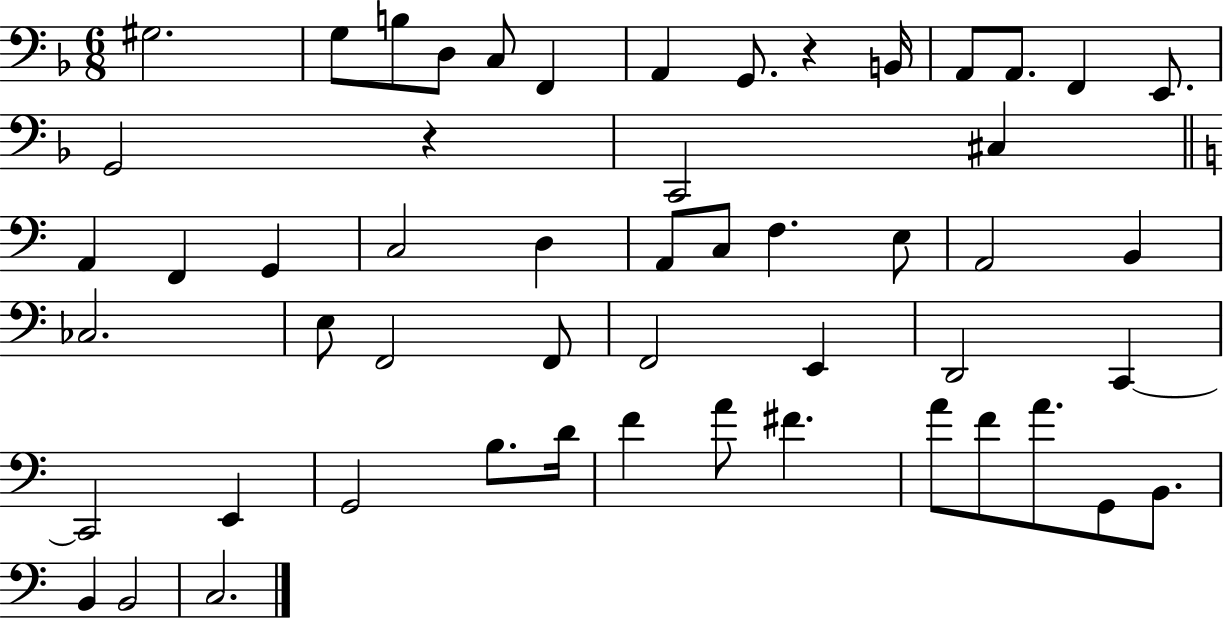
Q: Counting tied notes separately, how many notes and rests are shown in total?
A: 53